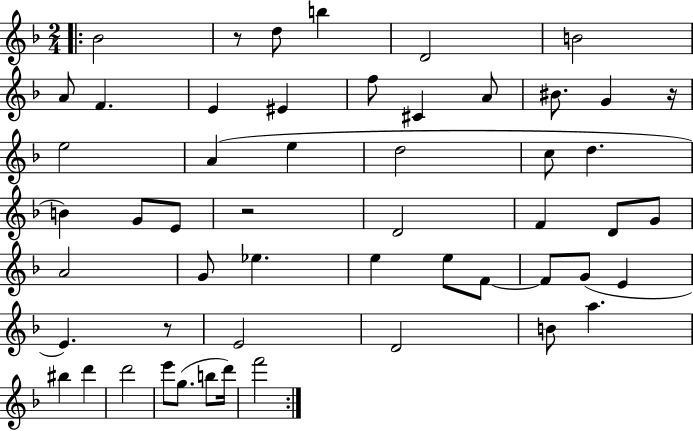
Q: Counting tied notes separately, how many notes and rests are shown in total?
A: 53